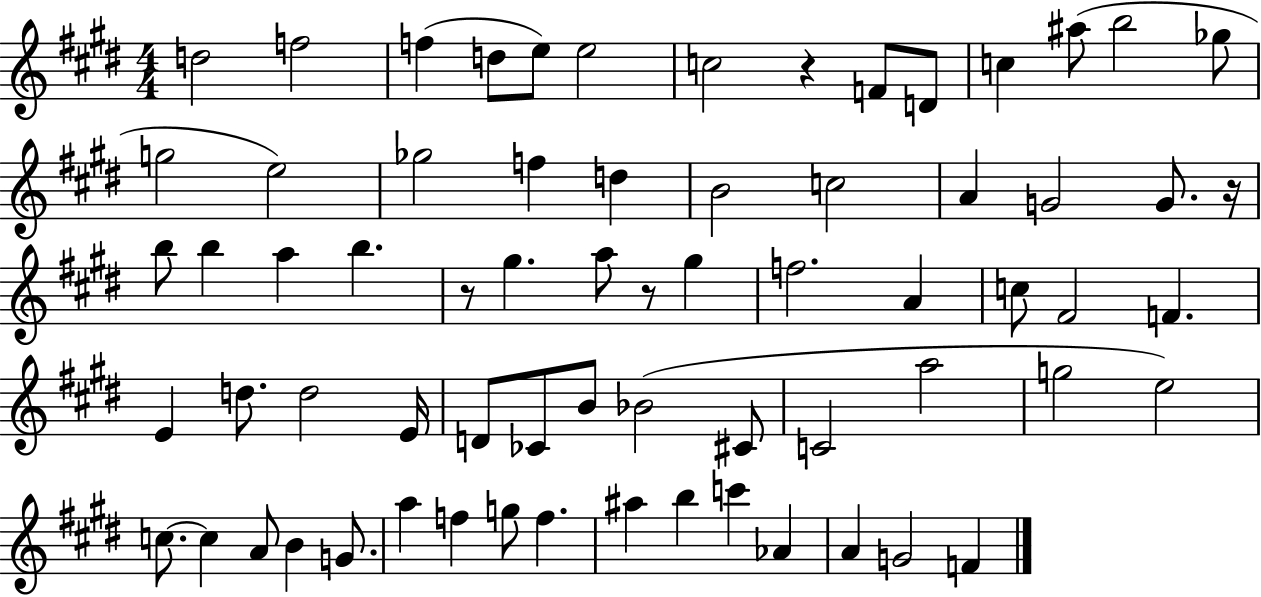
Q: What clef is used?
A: treble